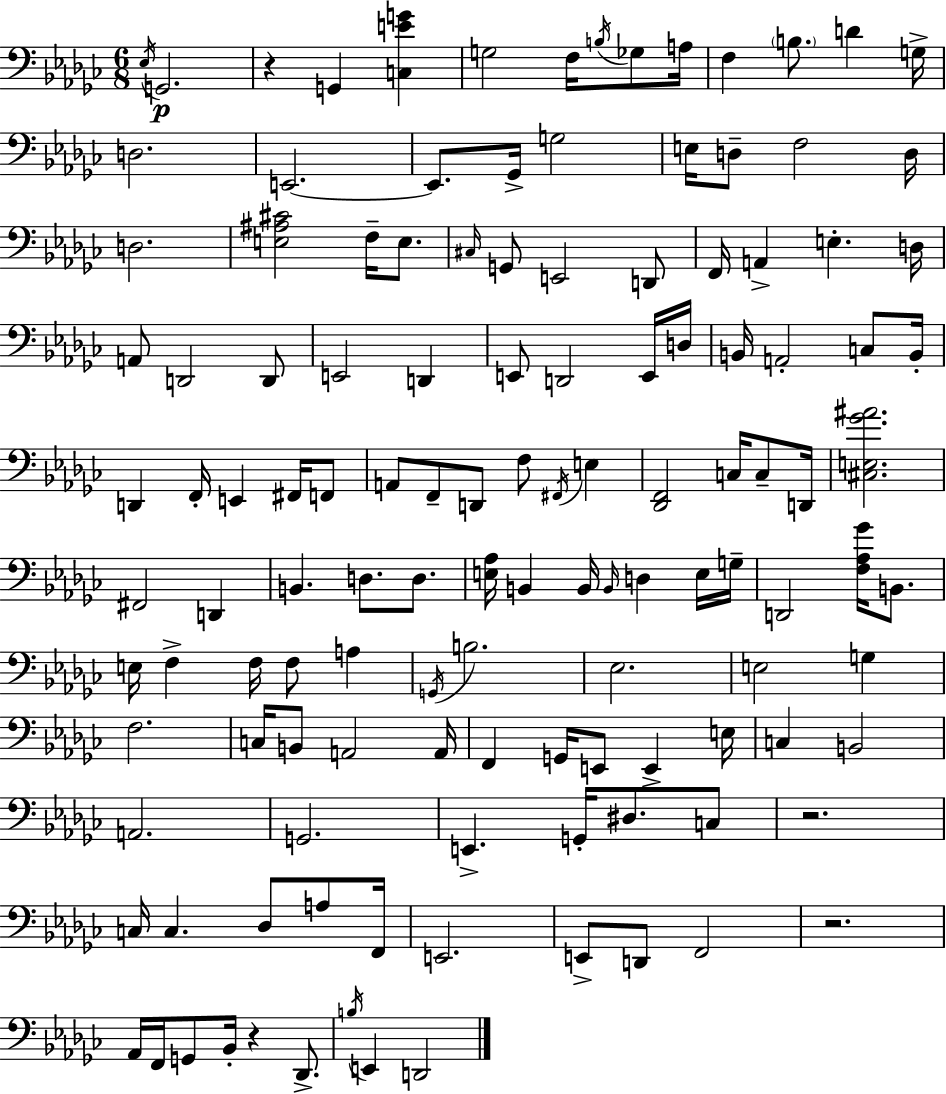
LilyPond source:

{
  \clef bass
  \numericTimeSignature
  \time 6/8
  \key ees \minor
  \acciaccatura { ees16 }\p g,2. | r4 g,4 <c e' g'>4 | g2 f16 \acciaccatura { b16 } ges8 a16 | f4 \parenthesize b8. d'4 g16-> | \break d2. | e,2.~ | e,8. ges,16-> g2 | e16 d8-- f2 d16 | \break d2. | <e ais cis'>2 f16-- e8. | \grace { cis16 } g,8 e,2 d,8 | f,16 a,4-> e4.-. d16 | \break a,8 d,2 d,8 | e,2 d,4 | e,8 d,2 e,16 d16 | b,16 a,2-. c8 b,16-. | \break d,4 f,16-. e,4 fis,16 f,8 | a,8 f,8-- d,8 f8 \acciaccatura { fis,16 } e4 | <des, f,>2 c16 c8-- d,16 | <cis e ges' ais'>2. | \break fis,2 d,4 | b,4. d8. d8. | <e aes>16 b,4 b,16 \grace { b,16 } d4 e16 g16-- | d,2 <f aes ges'>16 b,8. | \break e16 f4-> f16 f8 a4 | \acciaccatura { g,16 } b2. | ees2. | e2 g4 | \break f2. | c16 b,8 a,2 a,16 | f,4 g,16 e,8 e,4-> e16 | c4 b,2 | \break a,2. | g,2. | e,4.-> g,16-. dis8. c8 | r2. | \break c16 c4. des8 a8 f,16 | e,2. | e,8-> d,8 f,2 | r2. | \break aes,16 f,16 g,8 bes,16-. r4 des,8.-> | \acciaccatura { b16 } e,4 d,2 | \bar "|."
}